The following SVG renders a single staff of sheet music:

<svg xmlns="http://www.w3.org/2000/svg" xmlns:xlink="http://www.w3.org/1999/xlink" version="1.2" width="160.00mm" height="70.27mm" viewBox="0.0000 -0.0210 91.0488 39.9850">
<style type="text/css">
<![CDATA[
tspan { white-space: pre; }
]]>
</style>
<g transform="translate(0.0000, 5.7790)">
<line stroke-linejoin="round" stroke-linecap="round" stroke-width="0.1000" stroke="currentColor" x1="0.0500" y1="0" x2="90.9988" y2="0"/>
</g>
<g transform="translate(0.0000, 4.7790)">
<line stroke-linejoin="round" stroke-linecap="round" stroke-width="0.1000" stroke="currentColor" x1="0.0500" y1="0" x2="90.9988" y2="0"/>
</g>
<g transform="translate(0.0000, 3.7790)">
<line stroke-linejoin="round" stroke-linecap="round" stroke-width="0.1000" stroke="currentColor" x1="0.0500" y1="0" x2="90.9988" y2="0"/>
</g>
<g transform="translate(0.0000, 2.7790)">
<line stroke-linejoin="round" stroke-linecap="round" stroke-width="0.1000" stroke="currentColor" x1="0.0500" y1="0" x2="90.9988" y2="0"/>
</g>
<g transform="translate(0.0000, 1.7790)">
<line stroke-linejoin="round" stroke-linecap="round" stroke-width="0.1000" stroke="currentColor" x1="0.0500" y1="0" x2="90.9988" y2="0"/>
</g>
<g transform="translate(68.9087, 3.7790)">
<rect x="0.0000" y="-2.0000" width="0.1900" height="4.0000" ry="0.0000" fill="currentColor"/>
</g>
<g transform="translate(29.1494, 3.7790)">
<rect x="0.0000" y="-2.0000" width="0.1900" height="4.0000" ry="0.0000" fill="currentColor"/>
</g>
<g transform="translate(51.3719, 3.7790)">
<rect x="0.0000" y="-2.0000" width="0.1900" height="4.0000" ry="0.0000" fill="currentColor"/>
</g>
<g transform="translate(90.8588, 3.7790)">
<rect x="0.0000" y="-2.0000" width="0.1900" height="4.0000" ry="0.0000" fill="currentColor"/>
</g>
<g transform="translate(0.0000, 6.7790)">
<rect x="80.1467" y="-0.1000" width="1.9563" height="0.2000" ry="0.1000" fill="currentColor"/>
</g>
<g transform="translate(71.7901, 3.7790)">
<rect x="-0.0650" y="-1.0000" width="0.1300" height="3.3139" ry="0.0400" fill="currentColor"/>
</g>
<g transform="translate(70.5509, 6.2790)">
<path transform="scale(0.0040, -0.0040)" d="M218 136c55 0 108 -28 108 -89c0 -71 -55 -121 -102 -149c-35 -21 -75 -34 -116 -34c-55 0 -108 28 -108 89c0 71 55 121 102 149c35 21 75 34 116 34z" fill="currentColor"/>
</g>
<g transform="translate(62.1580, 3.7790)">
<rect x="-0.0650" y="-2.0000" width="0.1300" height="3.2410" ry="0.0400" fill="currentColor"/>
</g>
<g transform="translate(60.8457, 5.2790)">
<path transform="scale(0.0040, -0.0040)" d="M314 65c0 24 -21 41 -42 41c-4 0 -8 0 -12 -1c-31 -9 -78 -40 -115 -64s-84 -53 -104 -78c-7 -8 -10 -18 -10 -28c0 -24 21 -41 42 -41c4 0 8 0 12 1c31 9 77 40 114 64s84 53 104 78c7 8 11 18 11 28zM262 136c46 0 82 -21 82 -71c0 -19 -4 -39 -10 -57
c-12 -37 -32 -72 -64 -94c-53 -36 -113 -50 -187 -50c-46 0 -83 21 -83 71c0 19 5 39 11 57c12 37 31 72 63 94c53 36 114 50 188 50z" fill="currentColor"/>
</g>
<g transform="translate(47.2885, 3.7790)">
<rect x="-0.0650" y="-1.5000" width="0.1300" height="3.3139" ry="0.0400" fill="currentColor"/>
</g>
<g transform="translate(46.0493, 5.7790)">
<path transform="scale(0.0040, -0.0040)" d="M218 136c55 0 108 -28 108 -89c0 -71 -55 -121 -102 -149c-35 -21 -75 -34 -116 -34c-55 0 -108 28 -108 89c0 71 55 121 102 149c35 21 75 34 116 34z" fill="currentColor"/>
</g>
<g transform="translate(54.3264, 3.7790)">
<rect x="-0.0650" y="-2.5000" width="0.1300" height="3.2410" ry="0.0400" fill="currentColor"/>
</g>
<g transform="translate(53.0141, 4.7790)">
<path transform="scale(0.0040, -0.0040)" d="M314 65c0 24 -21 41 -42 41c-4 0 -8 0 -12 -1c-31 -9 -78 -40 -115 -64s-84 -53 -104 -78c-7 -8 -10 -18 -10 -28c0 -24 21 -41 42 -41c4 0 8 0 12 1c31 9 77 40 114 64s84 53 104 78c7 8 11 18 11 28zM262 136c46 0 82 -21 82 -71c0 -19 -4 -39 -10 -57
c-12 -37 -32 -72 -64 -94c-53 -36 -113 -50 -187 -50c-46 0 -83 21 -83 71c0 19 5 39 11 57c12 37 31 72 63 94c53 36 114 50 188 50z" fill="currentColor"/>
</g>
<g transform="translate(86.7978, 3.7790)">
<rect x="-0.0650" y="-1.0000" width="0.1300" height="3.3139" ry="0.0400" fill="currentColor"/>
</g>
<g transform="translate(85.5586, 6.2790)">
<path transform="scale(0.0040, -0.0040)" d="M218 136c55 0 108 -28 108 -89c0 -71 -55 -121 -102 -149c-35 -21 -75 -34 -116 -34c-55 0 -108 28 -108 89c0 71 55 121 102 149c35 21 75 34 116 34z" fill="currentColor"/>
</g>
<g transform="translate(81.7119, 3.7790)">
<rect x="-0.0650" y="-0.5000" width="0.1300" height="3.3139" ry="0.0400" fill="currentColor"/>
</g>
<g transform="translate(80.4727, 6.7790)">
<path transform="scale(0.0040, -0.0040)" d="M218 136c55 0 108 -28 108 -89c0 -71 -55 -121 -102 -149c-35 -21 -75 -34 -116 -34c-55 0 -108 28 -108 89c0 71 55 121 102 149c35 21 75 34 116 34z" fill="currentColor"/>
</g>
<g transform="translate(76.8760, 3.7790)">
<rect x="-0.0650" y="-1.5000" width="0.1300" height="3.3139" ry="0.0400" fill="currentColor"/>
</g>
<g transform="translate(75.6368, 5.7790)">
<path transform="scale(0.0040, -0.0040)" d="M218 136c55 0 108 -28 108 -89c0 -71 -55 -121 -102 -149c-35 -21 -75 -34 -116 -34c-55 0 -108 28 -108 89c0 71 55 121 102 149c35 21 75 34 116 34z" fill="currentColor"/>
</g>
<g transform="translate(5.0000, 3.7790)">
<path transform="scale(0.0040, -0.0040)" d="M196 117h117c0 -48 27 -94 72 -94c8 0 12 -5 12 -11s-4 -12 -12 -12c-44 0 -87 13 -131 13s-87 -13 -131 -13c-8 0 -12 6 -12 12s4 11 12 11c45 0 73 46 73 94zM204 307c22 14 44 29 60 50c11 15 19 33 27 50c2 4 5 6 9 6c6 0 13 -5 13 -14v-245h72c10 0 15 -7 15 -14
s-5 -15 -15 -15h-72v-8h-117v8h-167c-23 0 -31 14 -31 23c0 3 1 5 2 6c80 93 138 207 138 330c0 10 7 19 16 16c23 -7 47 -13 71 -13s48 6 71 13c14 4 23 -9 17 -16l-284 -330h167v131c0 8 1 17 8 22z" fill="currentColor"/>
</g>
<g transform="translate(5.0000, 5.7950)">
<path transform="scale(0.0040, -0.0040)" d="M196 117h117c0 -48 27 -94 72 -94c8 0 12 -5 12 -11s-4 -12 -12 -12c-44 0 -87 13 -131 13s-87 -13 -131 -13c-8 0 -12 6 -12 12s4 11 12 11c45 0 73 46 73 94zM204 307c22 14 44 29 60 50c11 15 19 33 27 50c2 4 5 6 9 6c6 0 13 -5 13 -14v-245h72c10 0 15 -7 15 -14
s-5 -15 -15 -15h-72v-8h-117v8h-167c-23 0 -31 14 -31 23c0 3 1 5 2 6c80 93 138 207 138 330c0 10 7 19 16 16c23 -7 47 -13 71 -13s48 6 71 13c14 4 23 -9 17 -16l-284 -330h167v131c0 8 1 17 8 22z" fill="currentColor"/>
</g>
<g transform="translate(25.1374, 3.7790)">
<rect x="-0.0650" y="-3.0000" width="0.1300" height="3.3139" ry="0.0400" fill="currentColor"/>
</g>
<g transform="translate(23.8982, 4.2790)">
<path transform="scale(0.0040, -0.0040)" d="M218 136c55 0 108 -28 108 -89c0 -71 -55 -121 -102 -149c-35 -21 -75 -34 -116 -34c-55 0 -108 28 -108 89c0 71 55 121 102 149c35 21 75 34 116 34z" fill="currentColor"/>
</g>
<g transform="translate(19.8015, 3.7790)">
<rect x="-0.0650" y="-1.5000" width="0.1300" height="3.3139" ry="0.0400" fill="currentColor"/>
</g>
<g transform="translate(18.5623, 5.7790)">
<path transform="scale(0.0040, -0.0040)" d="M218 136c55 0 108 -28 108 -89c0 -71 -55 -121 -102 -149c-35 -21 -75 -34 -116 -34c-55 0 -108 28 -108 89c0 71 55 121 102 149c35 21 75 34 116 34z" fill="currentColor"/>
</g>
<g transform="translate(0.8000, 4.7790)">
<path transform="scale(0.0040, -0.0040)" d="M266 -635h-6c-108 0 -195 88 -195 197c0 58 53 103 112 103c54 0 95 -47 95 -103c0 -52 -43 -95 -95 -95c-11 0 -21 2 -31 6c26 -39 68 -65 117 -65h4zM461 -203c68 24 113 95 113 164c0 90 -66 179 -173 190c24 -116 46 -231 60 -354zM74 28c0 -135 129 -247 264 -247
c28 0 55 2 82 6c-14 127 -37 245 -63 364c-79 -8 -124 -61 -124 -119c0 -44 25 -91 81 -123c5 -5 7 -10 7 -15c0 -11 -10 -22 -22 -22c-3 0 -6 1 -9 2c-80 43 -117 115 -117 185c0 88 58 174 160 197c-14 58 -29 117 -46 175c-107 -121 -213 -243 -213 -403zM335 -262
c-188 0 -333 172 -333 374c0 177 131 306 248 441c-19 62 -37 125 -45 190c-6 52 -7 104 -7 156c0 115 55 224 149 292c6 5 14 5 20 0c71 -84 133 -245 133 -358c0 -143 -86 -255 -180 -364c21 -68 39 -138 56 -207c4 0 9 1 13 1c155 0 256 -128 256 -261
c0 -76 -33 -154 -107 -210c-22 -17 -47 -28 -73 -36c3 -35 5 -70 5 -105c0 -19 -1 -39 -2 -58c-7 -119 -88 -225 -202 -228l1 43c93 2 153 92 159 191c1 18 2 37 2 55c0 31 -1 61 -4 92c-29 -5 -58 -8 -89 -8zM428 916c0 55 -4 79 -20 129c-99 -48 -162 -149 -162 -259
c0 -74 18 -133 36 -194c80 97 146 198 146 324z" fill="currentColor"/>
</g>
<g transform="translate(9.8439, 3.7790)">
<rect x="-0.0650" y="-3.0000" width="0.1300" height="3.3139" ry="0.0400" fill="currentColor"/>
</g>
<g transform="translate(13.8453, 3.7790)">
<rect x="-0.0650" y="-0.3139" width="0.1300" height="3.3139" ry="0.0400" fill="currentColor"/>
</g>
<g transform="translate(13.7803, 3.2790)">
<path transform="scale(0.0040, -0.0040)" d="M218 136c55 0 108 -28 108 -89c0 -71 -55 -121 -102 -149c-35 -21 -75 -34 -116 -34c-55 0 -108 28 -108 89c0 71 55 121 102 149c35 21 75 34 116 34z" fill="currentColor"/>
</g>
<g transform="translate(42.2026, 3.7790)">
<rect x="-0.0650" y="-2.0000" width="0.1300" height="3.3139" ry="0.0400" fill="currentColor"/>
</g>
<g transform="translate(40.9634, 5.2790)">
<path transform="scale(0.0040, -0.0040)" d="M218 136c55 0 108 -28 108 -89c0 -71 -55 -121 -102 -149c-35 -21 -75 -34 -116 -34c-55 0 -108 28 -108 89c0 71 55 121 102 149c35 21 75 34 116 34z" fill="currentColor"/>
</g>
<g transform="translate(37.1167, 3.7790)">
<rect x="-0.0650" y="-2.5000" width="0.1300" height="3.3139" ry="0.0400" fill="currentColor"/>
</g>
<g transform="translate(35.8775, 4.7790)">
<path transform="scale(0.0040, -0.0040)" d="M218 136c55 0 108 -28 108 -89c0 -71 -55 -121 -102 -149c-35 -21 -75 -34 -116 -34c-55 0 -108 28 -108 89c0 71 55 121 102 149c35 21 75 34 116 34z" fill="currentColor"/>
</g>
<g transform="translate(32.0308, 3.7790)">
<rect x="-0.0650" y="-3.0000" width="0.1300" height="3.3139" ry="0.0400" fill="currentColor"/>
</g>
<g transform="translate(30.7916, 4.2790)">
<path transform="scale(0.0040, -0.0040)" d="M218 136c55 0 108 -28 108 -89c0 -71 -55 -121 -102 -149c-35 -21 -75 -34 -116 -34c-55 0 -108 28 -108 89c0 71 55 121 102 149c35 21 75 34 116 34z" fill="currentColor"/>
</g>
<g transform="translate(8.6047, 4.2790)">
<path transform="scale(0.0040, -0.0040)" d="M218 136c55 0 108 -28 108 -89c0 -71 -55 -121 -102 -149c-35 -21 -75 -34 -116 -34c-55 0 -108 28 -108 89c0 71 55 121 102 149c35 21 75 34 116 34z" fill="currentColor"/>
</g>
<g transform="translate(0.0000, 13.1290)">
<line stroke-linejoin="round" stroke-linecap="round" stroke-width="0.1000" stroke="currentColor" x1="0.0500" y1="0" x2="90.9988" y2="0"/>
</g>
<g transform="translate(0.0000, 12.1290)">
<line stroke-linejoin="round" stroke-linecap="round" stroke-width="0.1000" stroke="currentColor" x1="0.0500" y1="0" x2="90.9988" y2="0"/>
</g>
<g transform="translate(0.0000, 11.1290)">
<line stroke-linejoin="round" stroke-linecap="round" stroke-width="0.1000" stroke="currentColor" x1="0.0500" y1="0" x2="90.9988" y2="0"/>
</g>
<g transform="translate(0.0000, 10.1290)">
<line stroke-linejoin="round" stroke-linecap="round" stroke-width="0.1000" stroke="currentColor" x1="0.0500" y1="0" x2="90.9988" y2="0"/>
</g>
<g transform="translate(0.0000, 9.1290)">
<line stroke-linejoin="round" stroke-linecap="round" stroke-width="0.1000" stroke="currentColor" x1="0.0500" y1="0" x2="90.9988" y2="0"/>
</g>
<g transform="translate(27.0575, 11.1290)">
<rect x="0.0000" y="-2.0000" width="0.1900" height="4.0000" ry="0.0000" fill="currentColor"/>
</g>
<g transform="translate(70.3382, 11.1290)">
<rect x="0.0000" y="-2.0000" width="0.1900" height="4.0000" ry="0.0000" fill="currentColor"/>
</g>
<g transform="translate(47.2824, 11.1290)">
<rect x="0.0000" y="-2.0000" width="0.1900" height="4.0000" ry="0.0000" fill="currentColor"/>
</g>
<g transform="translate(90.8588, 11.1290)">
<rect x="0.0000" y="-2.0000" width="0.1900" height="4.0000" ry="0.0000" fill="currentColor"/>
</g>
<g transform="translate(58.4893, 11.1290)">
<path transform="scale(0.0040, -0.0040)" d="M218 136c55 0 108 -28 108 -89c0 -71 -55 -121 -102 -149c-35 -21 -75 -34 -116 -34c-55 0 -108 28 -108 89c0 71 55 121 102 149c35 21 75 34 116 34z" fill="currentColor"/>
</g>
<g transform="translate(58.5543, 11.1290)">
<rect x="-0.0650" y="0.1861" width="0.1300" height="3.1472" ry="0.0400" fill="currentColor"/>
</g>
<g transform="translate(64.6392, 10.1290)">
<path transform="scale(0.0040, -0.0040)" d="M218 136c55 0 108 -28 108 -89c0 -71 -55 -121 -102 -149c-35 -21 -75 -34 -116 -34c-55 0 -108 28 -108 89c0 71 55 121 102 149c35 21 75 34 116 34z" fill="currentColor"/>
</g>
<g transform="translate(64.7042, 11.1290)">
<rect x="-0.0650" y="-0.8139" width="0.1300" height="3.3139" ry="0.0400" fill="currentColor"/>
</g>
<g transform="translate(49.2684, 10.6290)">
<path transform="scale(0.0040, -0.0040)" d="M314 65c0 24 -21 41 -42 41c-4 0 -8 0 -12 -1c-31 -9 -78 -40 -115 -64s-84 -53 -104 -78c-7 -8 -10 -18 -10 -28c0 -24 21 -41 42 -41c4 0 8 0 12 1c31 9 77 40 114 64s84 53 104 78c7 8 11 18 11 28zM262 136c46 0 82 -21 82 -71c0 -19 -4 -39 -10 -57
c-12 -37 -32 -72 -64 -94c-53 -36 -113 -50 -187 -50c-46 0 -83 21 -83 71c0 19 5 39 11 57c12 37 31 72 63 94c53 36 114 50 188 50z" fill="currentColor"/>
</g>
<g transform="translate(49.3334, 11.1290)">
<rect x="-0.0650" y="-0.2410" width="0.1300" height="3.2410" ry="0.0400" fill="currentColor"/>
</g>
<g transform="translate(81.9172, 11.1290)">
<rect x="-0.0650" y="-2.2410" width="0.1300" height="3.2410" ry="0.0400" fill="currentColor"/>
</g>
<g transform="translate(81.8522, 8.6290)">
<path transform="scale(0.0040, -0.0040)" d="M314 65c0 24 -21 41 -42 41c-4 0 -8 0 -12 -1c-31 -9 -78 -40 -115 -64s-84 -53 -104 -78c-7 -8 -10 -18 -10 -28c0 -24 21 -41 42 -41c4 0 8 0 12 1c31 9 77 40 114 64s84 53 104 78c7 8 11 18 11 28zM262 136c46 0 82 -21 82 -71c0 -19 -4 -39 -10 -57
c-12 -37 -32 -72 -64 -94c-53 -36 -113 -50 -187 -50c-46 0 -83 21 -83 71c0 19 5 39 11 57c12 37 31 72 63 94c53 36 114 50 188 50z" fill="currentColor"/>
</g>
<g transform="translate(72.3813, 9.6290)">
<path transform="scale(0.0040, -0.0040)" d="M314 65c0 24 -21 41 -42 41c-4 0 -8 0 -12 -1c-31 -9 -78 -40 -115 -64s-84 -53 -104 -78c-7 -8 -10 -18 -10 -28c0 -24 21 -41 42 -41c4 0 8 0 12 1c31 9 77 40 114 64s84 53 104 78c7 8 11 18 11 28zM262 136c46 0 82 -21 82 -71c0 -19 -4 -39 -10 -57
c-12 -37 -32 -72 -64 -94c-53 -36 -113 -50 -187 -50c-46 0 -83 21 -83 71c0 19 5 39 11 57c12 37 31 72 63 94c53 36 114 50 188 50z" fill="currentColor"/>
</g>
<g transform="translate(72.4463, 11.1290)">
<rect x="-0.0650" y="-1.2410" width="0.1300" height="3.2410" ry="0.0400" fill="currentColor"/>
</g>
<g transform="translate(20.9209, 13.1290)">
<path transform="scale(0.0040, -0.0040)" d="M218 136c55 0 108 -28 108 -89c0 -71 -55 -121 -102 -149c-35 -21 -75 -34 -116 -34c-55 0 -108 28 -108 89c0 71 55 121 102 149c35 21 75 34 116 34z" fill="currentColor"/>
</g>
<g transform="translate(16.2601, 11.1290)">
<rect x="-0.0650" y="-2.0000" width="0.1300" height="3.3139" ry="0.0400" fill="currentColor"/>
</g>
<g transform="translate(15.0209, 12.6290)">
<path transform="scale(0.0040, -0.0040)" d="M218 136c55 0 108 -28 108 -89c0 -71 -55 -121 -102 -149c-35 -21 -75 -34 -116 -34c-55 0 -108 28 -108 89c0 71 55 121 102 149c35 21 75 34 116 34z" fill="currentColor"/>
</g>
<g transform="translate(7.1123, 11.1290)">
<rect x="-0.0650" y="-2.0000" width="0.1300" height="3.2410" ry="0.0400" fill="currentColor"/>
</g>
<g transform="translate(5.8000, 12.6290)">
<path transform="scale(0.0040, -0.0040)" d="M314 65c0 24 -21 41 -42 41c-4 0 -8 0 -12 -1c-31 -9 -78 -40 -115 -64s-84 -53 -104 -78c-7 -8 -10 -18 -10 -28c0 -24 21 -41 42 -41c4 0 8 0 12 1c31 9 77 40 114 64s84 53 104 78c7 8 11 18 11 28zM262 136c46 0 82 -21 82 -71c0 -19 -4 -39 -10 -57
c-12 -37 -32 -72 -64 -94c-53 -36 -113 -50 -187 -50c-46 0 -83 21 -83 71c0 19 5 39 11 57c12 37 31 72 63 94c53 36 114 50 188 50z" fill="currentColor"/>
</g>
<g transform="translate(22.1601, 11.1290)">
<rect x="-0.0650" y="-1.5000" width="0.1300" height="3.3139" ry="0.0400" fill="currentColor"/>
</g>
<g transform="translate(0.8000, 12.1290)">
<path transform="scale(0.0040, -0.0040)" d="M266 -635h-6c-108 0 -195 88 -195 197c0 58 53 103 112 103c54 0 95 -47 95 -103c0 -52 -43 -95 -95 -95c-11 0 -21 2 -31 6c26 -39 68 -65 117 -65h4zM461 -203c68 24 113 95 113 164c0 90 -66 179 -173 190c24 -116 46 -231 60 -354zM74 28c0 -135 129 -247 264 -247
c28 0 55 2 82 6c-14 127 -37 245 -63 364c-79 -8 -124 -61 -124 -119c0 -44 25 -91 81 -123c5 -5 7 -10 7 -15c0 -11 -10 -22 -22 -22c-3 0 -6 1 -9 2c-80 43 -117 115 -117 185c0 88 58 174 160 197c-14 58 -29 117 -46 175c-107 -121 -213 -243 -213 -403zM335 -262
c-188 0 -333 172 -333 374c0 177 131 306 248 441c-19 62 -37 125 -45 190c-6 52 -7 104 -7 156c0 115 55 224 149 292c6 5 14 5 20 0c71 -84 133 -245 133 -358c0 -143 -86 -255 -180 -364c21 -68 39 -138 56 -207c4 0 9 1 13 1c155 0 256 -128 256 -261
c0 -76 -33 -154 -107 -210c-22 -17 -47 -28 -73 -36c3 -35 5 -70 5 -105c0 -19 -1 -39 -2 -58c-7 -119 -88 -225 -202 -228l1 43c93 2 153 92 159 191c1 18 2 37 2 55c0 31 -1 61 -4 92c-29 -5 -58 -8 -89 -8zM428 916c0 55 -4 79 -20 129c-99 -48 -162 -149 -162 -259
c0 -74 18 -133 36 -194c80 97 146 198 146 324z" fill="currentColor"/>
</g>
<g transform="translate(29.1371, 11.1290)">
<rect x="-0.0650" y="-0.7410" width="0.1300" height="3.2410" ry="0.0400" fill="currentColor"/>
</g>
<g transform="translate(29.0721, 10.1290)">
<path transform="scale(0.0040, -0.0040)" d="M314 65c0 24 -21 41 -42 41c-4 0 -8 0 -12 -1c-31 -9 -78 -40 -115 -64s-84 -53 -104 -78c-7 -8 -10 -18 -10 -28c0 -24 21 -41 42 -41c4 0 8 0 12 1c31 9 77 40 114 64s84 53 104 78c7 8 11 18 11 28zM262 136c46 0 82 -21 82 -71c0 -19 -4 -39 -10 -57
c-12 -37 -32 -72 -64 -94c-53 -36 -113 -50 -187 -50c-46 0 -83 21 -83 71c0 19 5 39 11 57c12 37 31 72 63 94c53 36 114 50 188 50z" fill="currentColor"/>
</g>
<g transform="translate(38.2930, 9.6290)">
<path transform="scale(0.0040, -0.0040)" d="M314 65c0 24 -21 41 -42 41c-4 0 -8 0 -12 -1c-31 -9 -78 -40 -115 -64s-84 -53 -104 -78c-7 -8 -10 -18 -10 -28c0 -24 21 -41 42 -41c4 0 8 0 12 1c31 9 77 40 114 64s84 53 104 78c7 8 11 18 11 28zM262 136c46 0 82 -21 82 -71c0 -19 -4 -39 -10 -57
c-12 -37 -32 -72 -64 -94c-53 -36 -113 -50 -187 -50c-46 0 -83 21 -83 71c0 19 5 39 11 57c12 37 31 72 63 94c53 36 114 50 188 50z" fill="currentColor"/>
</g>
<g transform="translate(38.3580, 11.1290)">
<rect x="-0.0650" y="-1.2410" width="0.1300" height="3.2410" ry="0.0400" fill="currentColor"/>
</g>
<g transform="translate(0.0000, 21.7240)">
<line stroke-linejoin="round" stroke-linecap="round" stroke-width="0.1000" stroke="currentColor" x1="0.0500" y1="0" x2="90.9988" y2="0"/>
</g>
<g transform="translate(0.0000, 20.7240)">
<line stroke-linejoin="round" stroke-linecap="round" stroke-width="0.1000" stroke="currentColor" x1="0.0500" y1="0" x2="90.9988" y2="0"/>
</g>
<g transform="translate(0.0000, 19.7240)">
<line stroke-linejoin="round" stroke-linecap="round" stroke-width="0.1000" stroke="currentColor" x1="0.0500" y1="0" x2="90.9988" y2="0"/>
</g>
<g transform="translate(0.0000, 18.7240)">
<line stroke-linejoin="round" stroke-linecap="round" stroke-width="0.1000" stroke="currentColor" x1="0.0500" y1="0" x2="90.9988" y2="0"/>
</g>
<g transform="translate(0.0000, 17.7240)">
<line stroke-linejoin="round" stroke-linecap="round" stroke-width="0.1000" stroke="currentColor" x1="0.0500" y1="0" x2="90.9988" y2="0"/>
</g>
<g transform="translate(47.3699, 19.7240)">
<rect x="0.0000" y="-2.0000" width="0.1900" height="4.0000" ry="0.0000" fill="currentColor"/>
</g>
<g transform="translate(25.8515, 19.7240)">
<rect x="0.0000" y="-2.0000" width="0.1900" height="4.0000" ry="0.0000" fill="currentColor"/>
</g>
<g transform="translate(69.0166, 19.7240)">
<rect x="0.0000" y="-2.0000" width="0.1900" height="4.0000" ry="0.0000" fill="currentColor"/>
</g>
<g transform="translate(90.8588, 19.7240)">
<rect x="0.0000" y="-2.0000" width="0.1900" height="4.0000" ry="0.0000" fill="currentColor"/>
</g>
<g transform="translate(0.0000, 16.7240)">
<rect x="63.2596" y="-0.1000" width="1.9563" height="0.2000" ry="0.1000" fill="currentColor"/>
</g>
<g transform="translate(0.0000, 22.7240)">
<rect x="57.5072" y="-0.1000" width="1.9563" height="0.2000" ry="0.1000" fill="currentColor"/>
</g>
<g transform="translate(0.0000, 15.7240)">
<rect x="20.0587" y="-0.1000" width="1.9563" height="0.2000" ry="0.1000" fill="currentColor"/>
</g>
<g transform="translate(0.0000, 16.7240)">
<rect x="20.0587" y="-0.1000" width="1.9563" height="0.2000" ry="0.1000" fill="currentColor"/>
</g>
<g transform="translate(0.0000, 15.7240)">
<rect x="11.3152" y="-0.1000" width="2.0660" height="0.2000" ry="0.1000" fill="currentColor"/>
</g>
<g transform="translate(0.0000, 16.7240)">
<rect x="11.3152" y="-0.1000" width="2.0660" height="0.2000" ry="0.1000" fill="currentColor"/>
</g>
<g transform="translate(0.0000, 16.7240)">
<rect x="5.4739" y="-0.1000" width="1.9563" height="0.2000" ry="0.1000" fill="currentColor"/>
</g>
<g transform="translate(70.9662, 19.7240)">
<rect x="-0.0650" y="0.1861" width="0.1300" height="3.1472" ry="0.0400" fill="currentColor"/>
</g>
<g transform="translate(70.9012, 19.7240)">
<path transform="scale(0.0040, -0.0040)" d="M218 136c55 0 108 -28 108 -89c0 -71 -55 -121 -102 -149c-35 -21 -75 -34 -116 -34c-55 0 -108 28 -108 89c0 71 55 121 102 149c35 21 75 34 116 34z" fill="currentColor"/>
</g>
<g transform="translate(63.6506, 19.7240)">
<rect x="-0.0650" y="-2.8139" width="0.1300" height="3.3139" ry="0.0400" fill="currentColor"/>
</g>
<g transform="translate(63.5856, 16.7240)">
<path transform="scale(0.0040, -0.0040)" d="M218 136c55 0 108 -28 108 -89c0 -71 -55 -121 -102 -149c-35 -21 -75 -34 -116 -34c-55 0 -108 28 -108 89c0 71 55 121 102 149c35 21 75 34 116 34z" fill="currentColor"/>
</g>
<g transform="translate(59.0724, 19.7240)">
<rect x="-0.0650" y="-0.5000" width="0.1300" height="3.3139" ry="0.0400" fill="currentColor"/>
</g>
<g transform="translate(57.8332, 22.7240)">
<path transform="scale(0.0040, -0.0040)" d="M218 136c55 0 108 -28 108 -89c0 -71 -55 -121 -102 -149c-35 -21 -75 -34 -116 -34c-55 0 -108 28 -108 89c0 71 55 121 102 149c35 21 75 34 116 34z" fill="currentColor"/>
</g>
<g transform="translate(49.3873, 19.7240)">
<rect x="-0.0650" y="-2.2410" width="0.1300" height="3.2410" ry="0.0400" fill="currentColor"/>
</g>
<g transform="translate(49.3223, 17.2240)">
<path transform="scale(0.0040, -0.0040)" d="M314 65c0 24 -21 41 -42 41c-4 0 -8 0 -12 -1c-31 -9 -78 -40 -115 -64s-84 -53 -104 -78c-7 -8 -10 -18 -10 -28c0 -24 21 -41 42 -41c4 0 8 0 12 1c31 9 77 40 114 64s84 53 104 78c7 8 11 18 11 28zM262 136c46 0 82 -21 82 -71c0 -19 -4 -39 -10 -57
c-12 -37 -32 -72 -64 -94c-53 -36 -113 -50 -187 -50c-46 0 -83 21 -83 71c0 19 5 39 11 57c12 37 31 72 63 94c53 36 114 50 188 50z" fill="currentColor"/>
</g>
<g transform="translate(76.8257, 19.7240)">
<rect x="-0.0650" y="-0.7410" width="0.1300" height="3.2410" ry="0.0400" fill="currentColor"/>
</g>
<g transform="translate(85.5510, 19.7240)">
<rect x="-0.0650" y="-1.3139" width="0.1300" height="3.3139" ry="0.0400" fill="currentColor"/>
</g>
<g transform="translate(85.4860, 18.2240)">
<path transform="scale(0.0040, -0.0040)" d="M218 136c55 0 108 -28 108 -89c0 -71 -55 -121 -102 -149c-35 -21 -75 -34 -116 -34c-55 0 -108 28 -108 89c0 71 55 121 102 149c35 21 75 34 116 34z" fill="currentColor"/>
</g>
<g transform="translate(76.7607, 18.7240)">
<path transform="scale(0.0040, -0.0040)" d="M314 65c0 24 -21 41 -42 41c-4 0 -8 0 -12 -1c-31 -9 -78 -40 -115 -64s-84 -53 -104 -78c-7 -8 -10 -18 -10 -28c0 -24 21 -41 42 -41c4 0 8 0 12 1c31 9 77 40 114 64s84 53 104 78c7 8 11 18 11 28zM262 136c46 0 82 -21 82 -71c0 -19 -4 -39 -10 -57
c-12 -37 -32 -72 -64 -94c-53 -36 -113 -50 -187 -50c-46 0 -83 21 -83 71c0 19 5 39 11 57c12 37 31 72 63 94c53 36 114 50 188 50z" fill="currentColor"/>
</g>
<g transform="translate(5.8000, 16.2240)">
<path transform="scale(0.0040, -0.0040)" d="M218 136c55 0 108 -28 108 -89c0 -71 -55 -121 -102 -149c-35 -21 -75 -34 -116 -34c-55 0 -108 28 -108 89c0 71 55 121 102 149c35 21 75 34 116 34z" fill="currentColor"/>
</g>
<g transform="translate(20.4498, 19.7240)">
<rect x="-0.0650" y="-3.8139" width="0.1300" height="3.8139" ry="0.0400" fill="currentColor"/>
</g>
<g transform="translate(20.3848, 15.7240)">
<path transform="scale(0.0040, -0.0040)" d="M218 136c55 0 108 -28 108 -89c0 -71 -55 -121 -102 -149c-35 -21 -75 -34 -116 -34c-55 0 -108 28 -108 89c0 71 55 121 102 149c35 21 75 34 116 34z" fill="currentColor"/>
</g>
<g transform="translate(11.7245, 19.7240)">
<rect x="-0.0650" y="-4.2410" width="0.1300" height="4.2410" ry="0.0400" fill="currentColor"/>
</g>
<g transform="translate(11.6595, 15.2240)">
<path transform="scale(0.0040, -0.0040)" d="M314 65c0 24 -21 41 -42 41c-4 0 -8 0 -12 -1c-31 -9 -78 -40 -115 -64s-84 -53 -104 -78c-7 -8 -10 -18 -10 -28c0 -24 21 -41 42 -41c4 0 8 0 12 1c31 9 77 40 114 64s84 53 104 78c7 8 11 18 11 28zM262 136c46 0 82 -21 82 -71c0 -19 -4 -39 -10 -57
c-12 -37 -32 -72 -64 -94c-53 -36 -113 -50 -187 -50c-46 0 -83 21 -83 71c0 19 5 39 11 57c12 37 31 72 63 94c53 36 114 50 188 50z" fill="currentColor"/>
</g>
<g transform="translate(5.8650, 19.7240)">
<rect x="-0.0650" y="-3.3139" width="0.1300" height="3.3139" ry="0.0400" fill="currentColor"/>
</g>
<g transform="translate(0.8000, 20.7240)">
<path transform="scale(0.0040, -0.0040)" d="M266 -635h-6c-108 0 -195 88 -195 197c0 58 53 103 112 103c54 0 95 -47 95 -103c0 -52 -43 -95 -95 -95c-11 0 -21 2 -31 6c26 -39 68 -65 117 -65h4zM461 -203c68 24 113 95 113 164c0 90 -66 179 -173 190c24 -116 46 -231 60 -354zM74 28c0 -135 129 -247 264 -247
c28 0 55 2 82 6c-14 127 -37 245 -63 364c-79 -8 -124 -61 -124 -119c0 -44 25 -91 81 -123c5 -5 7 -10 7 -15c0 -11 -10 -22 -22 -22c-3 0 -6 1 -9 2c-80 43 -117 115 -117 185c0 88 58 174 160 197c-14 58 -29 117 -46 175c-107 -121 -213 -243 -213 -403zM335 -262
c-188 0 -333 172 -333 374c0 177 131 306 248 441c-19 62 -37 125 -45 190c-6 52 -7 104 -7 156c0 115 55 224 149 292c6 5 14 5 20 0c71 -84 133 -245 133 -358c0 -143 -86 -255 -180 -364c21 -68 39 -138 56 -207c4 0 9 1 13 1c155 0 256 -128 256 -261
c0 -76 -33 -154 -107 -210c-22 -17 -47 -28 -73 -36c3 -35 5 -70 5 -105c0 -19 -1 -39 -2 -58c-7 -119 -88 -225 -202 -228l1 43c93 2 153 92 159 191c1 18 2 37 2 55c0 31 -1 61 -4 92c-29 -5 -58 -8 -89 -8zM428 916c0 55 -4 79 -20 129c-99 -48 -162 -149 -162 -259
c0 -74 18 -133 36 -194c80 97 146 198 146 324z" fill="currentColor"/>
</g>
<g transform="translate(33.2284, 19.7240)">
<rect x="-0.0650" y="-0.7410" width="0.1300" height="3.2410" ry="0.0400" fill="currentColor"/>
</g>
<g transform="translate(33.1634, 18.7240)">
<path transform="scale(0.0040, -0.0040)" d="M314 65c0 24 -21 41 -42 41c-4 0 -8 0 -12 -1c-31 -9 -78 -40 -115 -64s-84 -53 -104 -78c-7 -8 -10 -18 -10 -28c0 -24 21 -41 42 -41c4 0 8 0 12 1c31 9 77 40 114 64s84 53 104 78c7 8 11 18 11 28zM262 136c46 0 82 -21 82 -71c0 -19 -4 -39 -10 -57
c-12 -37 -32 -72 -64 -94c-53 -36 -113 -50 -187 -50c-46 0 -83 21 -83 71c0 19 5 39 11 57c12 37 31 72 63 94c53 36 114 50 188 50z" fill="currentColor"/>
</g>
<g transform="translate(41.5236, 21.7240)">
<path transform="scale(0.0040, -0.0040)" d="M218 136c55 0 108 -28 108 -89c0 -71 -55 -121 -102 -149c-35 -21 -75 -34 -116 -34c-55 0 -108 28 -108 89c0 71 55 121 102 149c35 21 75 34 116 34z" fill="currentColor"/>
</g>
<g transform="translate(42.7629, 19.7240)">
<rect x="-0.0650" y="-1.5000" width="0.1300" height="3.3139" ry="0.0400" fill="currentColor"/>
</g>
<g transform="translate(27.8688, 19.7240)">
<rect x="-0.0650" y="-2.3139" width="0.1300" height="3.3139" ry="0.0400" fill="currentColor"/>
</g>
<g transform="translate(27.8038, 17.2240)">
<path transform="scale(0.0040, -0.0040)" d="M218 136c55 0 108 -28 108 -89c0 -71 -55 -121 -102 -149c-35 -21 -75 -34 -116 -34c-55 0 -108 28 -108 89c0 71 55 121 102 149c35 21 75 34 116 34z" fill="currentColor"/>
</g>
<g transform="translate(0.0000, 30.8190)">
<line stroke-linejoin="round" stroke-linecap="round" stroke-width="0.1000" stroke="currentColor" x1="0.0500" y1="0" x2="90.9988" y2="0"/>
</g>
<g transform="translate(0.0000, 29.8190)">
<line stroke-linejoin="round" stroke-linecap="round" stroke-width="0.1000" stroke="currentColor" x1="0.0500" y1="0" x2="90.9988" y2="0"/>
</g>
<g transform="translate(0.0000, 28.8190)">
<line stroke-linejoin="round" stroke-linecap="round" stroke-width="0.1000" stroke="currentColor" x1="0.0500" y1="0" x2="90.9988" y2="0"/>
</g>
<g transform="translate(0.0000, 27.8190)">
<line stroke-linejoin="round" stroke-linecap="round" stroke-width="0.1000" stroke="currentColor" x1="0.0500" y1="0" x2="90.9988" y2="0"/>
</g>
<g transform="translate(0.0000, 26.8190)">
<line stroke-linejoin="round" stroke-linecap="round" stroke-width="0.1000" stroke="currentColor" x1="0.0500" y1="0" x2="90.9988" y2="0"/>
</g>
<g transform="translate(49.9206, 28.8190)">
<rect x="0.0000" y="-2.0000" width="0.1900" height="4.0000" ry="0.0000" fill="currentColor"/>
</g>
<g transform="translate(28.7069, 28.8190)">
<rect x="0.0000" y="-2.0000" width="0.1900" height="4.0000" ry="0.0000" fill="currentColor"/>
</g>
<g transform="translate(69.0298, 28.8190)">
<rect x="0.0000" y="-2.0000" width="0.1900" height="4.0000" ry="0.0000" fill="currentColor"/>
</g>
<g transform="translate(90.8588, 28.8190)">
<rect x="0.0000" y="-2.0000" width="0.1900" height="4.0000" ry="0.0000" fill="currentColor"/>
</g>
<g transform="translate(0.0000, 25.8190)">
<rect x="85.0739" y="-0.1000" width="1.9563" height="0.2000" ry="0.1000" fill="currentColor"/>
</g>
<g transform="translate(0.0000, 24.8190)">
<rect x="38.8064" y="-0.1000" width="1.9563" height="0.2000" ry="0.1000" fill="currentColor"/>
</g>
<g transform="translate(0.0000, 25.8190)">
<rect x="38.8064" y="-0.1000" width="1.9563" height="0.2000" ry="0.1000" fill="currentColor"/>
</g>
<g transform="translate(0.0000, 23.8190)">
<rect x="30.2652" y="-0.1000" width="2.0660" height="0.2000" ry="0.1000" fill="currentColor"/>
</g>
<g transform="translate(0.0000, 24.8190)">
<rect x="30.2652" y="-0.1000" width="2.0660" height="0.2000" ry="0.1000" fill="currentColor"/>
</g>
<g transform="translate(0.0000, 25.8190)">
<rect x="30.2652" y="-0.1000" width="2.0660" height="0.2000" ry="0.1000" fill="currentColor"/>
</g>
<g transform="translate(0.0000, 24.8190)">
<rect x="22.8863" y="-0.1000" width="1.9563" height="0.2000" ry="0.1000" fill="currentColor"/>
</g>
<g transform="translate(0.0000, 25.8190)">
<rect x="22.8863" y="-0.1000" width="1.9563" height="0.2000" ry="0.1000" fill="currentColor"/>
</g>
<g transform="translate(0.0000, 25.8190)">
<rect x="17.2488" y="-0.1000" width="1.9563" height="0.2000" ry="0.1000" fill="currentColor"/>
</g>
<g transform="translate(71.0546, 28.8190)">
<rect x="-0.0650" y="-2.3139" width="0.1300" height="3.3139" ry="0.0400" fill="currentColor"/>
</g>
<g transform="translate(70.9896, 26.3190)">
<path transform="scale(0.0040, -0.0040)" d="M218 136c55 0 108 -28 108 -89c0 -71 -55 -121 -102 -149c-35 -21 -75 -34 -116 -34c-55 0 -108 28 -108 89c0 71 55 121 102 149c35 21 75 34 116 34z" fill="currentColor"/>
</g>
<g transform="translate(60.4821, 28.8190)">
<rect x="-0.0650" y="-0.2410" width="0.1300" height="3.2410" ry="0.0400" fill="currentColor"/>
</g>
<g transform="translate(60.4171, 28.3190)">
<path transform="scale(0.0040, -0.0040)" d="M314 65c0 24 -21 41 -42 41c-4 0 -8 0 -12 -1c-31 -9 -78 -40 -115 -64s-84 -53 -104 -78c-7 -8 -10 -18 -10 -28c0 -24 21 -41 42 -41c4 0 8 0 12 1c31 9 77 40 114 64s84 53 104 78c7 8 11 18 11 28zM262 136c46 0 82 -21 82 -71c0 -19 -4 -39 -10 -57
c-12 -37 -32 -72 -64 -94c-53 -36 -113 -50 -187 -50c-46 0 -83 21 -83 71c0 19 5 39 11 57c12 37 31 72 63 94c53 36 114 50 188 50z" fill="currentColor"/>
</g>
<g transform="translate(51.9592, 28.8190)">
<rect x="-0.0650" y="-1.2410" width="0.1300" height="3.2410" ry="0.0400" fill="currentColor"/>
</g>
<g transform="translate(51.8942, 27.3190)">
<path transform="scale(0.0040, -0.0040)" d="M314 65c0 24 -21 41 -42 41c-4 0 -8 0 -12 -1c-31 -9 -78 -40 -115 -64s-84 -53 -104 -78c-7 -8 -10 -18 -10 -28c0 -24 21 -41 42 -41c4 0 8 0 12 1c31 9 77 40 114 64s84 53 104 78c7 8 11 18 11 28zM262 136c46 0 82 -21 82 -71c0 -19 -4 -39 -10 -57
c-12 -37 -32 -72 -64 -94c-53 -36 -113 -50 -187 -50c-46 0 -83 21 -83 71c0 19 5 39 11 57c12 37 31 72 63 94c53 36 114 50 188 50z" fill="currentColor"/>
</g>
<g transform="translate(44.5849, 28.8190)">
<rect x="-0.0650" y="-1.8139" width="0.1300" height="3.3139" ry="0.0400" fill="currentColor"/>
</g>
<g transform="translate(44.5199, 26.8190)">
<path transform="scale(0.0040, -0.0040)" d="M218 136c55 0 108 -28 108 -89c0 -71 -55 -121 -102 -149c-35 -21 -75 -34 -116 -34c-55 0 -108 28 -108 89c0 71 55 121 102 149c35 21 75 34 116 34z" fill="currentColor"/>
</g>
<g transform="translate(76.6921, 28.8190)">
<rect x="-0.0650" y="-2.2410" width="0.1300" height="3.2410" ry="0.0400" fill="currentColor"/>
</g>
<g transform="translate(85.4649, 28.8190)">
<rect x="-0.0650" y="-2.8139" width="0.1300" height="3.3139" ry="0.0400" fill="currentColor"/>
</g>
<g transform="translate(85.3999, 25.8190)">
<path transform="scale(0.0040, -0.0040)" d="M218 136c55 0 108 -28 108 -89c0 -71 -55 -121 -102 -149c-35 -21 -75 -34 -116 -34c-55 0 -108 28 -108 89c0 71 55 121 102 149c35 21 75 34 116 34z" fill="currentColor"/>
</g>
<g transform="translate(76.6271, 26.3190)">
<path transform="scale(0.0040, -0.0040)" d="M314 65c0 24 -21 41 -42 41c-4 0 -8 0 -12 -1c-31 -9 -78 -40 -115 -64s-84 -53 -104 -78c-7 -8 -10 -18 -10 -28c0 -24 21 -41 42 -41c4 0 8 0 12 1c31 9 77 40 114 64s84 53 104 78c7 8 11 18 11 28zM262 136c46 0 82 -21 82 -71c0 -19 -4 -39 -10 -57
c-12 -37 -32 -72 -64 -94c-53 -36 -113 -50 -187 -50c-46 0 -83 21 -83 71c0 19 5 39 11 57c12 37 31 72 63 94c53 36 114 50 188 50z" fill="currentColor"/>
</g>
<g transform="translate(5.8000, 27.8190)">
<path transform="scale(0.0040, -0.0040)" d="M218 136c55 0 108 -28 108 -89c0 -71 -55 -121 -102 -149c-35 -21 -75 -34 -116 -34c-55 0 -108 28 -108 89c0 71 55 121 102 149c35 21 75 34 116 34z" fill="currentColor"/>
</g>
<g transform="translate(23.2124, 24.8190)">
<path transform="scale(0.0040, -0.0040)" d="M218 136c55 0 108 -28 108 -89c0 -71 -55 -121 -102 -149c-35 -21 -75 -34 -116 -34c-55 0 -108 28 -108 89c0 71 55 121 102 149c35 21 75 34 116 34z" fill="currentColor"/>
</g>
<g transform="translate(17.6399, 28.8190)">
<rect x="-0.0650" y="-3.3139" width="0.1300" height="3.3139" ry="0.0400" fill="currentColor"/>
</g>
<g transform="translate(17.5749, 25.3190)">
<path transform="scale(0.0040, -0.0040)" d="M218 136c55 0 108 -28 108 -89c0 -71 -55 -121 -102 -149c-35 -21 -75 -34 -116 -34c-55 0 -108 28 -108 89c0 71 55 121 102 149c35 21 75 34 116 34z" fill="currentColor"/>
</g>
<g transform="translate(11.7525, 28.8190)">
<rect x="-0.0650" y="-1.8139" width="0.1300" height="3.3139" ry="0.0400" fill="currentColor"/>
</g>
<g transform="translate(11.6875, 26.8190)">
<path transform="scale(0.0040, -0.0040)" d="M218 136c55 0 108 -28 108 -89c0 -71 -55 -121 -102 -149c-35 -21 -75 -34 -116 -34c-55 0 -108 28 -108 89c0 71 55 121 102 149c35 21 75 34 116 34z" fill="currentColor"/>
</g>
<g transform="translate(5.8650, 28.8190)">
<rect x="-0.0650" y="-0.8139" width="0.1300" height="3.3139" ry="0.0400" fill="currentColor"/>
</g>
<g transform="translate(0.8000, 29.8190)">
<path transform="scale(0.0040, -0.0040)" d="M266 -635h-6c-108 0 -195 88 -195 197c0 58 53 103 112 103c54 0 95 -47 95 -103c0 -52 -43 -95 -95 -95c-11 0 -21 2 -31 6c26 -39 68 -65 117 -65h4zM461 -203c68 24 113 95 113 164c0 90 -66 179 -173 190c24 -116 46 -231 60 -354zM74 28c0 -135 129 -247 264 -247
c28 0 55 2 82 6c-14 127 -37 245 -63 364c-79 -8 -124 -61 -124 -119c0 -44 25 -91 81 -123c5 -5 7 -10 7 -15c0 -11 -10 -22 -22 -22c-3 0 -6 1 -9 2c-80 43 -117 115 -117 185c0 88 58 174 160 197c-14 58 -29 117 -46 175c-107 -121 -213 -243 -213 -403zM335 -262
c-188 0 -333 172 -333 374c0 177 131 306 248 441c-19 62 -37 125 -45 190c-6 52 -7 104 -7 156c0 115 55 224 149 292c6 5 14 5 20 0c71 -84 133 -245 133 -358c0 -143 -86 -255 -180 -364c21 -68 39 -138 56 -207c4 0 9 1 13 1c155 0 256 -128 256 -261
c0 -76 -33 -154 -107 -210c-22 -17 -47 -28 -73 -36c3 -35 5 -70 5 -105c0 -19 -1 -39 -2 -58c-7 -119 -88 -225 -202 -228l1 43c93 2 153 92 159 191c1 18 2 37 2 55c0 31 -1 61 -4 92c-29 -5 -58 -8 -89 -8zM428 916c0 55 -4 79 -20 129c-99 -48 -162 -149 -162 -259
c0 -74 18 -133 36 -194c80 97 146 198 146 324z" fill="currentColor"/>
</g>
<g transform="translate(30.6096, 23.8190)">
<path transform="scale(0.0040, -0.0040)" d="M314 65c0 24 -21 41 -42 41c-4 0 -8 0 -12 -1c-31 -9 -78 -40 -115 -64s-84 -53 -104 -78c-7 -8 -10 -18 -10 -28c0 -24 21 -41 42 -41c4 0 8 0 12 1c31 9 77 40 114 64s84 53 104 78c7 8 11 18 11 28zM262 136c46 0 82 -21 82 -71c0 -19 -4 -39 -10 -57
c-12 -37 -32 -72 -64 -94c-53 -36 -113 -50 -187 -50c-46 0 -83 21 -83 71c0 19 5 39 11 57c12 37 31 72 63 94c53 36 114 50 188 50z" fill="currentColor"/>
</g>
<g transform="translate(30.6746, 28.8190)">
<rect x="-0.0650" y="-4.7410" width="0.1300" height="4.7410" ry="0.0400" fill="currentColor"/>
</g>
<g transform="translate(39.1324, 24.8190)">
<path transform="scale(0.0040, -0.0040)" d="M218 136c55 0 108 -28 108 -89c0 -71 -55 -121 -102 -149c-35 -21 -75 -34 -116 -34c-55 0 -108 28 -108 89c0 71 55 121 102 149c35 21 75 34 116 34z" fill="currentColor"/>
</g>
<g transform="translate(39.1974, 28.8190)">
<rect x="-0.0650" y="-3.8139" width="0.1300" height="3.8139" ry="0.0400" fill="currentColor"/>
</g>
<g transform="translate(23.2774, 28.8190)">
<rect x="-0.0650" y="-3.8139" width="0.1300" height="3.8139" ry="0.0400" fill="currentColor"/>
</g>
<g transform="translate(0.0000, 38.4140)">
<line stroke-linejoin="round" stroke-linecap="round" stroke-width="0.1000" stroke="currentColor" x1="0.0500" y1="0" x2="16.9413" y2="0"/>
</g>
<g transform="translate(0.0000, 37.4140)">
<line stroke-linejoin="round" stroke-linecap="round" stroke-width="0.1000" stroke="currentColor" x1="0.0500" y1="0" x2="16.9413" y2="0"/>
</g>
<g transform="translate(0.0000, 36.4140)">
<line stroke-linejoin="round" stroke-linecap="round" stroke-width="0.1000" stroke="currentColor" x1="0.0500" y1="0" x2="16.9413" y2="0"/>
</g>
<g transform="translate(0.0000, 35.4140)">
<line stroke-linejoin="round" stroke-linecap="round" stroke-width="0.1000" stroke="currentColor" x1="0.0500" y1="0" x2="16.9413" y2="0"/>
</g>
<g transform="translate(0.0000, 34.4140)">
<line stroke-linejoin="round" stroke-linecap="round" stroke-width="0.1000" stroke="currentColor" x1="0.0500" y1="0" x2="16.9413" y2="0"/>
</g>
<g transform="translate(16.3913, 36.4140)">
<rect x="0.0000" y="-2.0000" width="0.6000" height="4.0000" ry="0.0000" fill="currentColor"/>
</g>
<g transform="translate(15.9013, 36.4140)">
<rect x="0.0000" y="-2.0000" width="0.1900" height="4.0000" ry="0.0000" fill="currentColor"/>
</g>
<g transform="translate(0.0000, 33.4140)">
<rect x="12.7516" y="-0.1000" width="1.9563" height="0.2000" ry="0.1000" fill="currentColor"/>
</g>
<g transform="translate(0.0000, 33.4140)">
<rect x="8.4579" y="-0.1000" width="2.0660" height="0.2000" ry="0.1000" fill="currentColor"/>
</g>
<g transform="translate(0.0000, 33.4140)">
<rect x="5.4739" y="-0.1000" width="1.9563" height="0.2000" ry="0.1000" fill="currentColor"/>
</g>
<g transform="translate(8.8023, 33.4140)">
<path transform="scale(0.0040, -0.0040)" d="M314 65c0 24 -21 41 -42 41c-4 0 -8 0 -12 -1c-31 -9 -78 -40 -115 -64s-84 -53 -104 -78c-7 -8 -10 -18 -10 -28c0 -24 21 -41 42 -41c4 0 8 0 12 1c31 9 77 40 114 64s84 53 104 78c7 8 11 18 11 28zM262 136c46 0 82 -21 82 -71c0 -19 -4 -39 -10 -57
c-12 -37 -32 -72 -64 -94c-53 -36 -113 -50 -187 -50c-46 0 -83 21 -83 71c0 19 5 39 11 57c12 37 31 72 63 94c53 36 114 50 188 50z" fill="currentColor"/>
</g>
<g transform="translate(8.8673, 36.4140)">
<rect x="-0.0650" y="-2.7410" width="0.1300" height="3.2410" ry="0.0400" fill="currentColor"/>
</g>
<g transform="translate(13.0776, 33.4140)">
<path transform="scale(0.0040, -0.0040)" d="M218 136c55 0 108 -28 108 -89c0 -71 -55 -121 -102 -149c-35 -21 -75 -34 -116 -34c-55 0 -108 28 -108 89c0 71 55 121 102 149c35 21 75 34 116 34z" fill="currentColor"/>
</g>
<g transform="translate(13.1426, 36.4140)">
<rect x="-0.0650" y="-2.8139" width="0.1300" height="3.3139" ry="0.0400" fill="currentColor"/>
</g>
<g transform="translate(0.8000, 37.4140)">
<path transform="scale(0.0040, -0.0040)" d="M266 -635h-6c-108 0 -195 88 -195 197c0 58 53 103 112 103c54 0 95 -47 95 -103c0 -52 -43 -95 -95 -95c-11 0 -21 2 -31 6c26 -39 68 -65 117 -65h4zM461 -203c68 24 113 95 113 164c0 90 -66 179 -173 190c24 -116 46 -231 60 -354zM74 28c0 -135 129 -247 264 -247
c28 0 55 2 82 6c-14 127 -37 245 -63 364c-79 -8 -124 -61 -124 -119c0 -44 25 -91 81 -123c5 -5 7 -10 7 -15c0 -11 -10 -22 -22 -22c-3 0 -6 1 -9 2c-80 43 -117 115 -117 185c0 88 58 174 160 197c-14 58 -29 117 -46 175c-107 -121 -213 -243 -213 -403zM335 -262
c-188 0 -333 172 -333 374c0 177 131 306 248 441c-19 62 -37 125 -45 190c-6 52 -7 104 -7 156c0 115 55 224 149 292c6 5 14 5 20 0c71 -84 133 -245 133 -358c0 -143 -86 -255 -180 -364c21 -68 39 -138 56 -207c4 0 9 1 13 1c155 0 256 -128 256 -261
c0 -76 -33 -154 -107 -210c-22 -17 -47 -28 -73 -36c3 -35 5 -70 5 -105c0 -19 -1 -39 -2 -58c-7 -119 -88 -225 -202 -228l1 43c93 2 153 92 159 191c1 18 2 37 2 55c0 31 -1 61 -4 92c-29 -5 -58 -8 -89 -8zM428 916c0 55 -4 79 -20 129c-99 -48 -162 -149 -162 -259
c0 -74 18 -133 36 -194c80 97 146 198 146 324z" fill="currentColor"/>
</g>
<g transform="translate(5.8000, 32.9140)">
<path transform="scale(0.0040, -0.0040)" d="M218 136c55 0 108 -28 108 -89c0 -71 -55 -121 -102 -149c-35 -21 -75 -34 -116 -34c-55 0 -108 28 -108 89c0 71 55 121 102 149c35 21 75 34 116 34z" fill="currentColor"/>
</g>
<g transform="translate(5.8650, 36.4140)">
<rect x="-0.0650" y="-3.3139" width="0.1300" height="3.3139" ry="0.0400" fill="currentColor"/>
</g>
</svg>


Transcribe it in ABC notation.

X:1
T:
M:4/4
L:1/8
K:C
A2 c2 E2 A2 | A2 G2 F2 E2 | G4 F4 | D2 E2 C2 D2 |
F4 F2 E2 | d4 e4 | c4 B2 d2 | e4 g4 |
b2 d'4 c'2 | g2 d4 E2 | g4 C2 a2 | B2 d4 e2 |
d2 f2 b2 c'2 | e'4 c'2 f2 | e4 c4 | g2 g4 a2 |
b2 a4 a2 |]